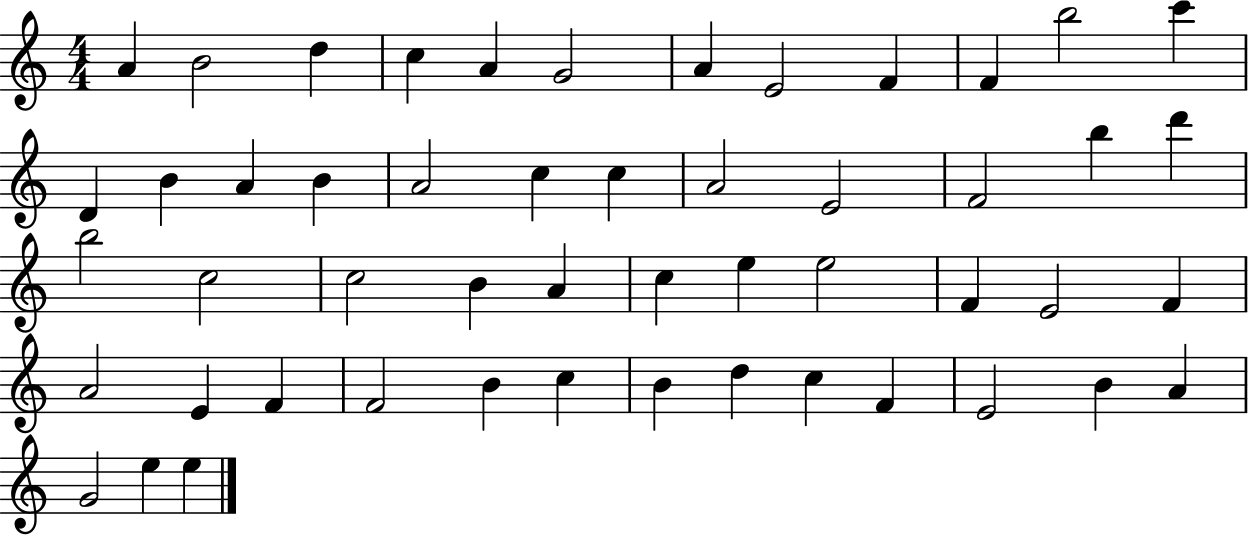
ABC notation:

X:1
T:
M:4/4
L:1/8
K:C
A2 B4 d2 | c2 A2 G4 | A2 E4 F2 | F2 b4 c'2 |
D2 B2 A2 B2 | A4 c2 c2 | A4 E4 | F4 b2 d'2 |
b4 c4 | c4 B2 A2 | c2 e2 e4 | F2 E4 F2 |
A4 E2 F2 | F4 B2 c2 | B2 d2 c2 F2 | E4 B2 A2 |
G4 e2 e2 |]